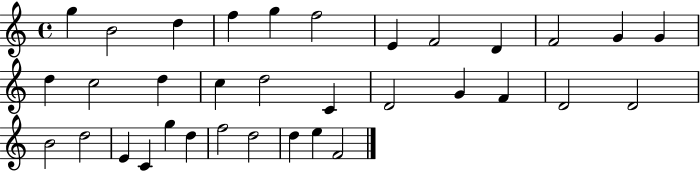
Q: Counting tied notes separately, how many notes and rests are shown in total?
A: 34